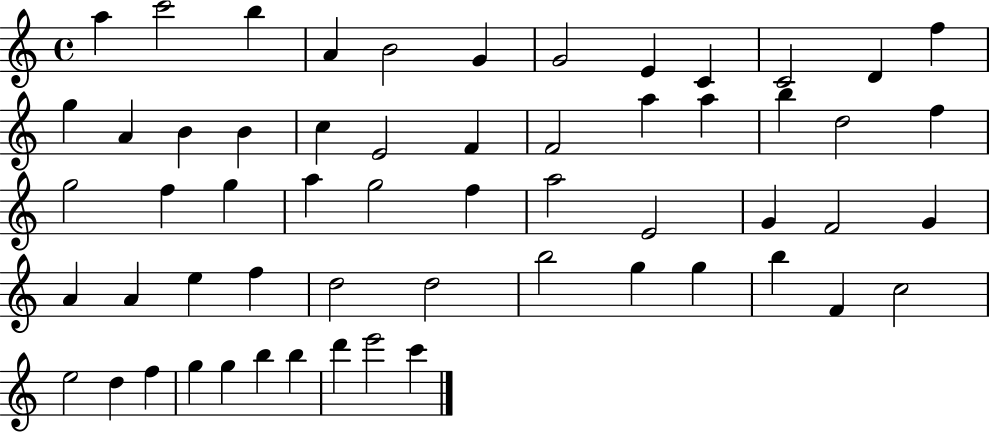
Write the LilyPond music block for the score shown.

{
  \clef treble
  \time 4/4
  \defaultTimeSignature
  \key c \major
  a''4 c'''2 b''4 | a'4 b'2 g'4 | g'2 e'4 c'4 | c'2 d'4 f''4 | \break g''4 a'4 b'4 b'4 | c''4 e'2 f'4 | f'2 a''4 a''4 | b''4 d''2 f''4 | \break g''2 f''4 g''4 | a''4 g''2 f''4 | a''2 e'2 | g'4 f'2 g'4 | \break a'4 a'4 e''4 f''4 | d''2 d''2 | b''2 g''4 g''4 | b''4 f'4 c''2 | \break e''2 d''4 f''4 | g''4 g''4 b''4 b''4 | d'''4 e'''2 c'''4 | \bar "|."
}